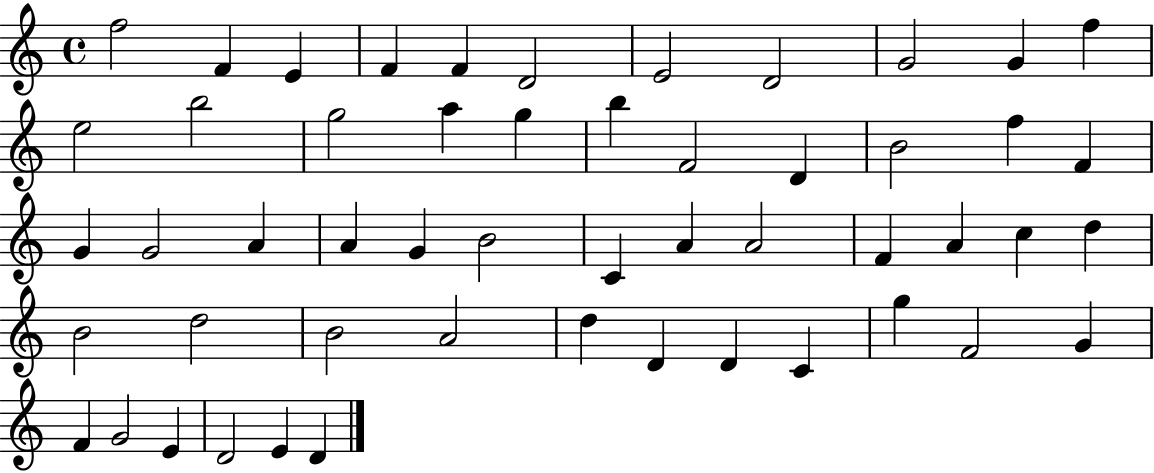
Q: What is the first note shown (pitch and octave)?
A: F5